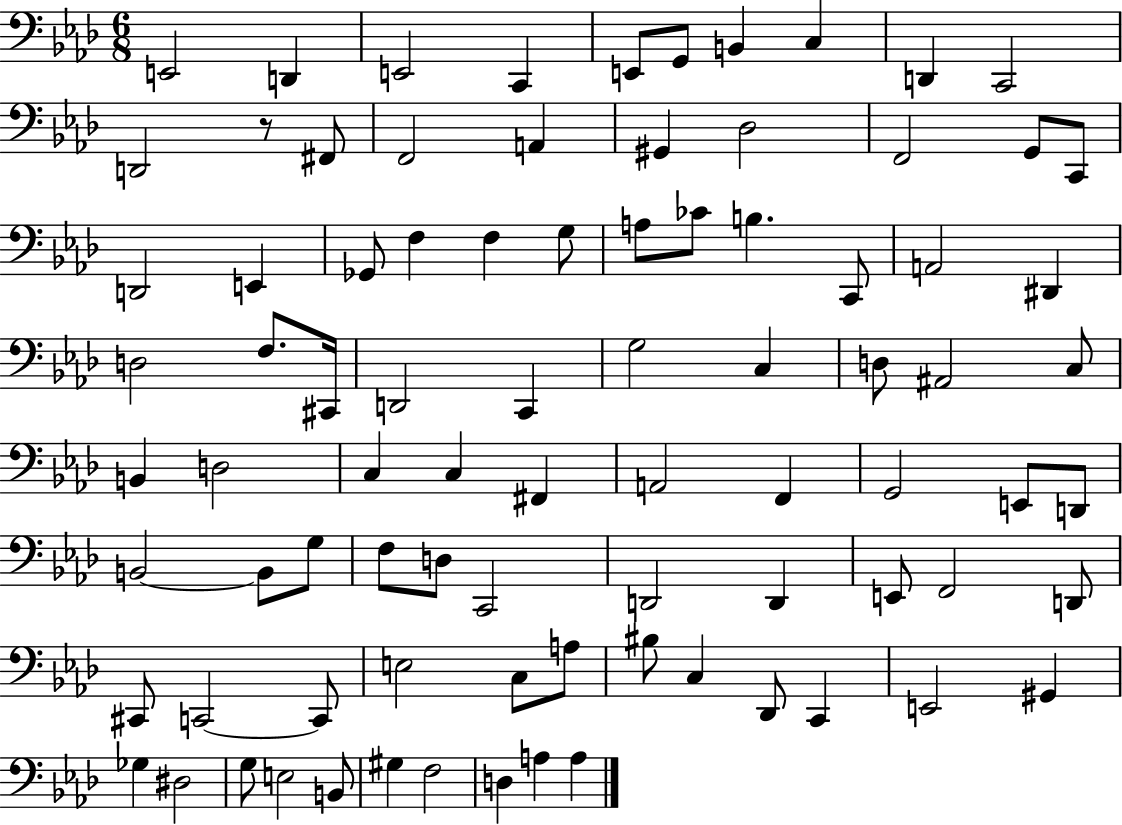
E2/h D2/q E2/h C2/q E2/e G2/e B2/q C3/q D2/q C2/h D2/h R/e F#2/e F2/h A2/q G#2/q Db3/h F2/h G2/e C2/e D2/h E2/q Gb2/e F3/q F3/q G3/e A3/e Cb4/e B3/q. C2/e A2/h D#2/q D3/h F3/e. C#2/s D2/h C2/q G3/h C3/q D3/e A#2/h C3/e B2/q D3/h C3/q C3/q F#2/q A2/h F2/q G2/h E2/e D2/e B2/h B2/e G3/e F3/e D3/e C2/h D2/h D2/q E2/e F2/h D2/e C#2/e C2/h C2/e E3/h C3/e A3/e B#3/e C3/q Db2/e C2/q E2/h G#2/q Gb3/q D#3/h G3/e E3/h B2/e G#3/q F3/h D3/q A3/q A3/q